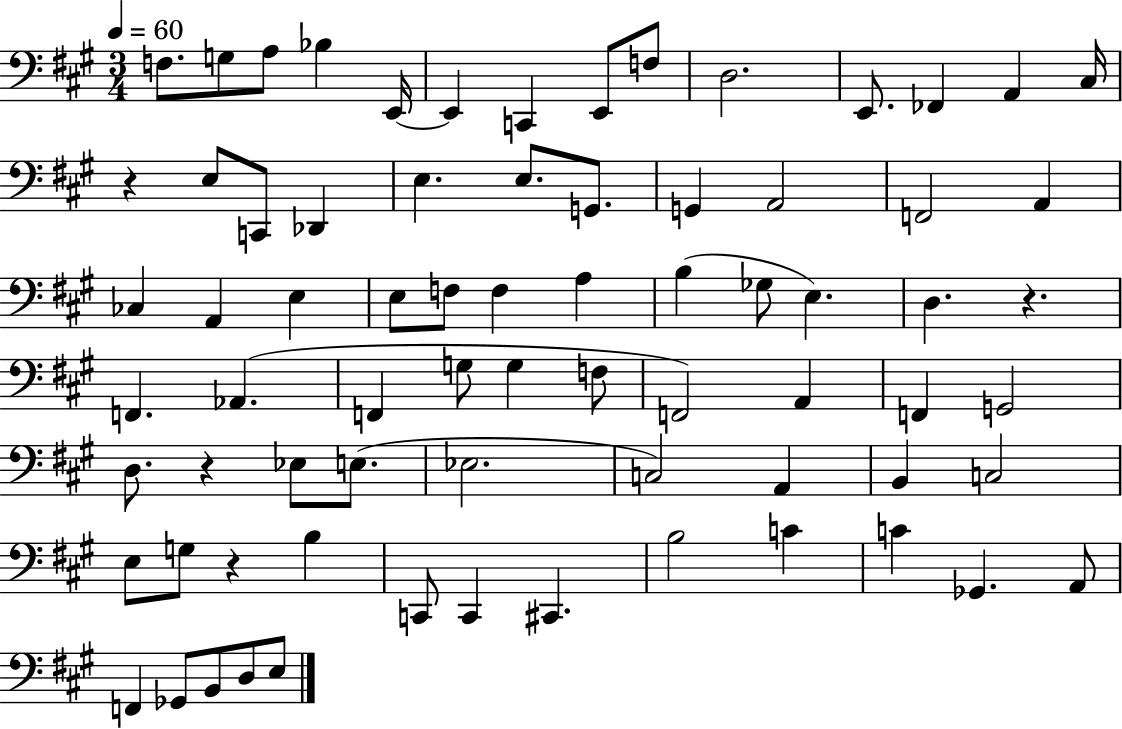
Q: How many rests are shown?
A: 4